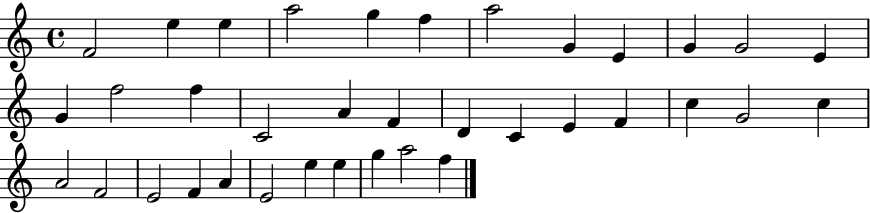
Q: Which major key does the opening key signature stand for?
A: C major